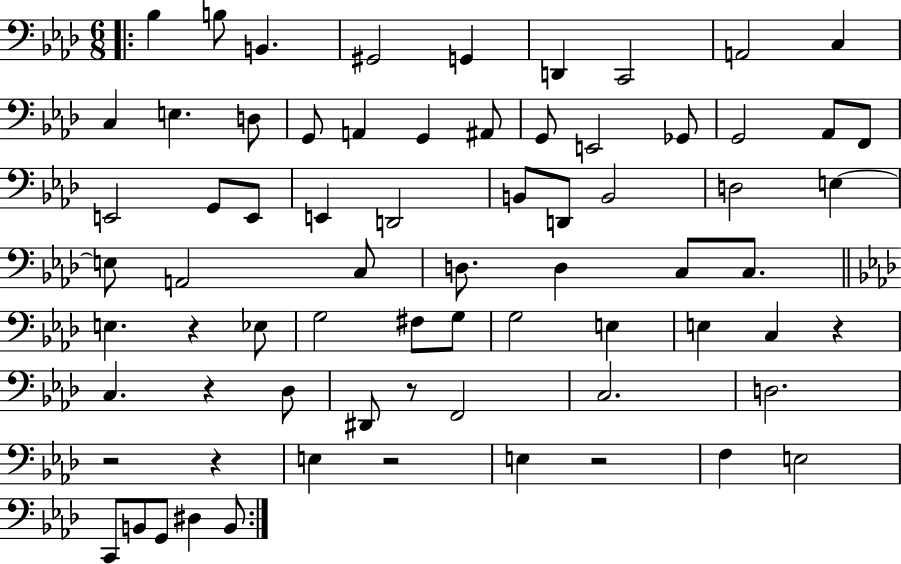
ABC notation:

X:1
T:
M:6/8
L:1/8
K:Ab clef=bass
|: B,2 =B, =B,,3 | ^G,,4 =G,,2 | =D,,2 C,,4 | =A,,4 C,2 |
C,2 =E,3 =D, | G,, =A,,2 G,,2 ^A,, | G,, =E,,4 _G,, | G,,4 A,, F,, |
=E,,4 G,, =E,, | =E,,2 =D,,4 | =B,, =D,, =B,,4 | =D,4 =E,2- |
=E, =A,,4 C, | =D,3/2 =D,2 C, C,3/2 ||
K:Fm clef=bass
=E,3 z2 _E, | G,4 ^F, G, | G,4 =E,2 | =E,2 C,2 z2 |
C,3 z2 D, | ^D,, z F,,4 | C,6 | =D,6 |
z4 z2 | =E,2 z4 | =E,2 z4 | F,2 =E,4 |
C,, =B,, G,, ^D,2 =B,, :|